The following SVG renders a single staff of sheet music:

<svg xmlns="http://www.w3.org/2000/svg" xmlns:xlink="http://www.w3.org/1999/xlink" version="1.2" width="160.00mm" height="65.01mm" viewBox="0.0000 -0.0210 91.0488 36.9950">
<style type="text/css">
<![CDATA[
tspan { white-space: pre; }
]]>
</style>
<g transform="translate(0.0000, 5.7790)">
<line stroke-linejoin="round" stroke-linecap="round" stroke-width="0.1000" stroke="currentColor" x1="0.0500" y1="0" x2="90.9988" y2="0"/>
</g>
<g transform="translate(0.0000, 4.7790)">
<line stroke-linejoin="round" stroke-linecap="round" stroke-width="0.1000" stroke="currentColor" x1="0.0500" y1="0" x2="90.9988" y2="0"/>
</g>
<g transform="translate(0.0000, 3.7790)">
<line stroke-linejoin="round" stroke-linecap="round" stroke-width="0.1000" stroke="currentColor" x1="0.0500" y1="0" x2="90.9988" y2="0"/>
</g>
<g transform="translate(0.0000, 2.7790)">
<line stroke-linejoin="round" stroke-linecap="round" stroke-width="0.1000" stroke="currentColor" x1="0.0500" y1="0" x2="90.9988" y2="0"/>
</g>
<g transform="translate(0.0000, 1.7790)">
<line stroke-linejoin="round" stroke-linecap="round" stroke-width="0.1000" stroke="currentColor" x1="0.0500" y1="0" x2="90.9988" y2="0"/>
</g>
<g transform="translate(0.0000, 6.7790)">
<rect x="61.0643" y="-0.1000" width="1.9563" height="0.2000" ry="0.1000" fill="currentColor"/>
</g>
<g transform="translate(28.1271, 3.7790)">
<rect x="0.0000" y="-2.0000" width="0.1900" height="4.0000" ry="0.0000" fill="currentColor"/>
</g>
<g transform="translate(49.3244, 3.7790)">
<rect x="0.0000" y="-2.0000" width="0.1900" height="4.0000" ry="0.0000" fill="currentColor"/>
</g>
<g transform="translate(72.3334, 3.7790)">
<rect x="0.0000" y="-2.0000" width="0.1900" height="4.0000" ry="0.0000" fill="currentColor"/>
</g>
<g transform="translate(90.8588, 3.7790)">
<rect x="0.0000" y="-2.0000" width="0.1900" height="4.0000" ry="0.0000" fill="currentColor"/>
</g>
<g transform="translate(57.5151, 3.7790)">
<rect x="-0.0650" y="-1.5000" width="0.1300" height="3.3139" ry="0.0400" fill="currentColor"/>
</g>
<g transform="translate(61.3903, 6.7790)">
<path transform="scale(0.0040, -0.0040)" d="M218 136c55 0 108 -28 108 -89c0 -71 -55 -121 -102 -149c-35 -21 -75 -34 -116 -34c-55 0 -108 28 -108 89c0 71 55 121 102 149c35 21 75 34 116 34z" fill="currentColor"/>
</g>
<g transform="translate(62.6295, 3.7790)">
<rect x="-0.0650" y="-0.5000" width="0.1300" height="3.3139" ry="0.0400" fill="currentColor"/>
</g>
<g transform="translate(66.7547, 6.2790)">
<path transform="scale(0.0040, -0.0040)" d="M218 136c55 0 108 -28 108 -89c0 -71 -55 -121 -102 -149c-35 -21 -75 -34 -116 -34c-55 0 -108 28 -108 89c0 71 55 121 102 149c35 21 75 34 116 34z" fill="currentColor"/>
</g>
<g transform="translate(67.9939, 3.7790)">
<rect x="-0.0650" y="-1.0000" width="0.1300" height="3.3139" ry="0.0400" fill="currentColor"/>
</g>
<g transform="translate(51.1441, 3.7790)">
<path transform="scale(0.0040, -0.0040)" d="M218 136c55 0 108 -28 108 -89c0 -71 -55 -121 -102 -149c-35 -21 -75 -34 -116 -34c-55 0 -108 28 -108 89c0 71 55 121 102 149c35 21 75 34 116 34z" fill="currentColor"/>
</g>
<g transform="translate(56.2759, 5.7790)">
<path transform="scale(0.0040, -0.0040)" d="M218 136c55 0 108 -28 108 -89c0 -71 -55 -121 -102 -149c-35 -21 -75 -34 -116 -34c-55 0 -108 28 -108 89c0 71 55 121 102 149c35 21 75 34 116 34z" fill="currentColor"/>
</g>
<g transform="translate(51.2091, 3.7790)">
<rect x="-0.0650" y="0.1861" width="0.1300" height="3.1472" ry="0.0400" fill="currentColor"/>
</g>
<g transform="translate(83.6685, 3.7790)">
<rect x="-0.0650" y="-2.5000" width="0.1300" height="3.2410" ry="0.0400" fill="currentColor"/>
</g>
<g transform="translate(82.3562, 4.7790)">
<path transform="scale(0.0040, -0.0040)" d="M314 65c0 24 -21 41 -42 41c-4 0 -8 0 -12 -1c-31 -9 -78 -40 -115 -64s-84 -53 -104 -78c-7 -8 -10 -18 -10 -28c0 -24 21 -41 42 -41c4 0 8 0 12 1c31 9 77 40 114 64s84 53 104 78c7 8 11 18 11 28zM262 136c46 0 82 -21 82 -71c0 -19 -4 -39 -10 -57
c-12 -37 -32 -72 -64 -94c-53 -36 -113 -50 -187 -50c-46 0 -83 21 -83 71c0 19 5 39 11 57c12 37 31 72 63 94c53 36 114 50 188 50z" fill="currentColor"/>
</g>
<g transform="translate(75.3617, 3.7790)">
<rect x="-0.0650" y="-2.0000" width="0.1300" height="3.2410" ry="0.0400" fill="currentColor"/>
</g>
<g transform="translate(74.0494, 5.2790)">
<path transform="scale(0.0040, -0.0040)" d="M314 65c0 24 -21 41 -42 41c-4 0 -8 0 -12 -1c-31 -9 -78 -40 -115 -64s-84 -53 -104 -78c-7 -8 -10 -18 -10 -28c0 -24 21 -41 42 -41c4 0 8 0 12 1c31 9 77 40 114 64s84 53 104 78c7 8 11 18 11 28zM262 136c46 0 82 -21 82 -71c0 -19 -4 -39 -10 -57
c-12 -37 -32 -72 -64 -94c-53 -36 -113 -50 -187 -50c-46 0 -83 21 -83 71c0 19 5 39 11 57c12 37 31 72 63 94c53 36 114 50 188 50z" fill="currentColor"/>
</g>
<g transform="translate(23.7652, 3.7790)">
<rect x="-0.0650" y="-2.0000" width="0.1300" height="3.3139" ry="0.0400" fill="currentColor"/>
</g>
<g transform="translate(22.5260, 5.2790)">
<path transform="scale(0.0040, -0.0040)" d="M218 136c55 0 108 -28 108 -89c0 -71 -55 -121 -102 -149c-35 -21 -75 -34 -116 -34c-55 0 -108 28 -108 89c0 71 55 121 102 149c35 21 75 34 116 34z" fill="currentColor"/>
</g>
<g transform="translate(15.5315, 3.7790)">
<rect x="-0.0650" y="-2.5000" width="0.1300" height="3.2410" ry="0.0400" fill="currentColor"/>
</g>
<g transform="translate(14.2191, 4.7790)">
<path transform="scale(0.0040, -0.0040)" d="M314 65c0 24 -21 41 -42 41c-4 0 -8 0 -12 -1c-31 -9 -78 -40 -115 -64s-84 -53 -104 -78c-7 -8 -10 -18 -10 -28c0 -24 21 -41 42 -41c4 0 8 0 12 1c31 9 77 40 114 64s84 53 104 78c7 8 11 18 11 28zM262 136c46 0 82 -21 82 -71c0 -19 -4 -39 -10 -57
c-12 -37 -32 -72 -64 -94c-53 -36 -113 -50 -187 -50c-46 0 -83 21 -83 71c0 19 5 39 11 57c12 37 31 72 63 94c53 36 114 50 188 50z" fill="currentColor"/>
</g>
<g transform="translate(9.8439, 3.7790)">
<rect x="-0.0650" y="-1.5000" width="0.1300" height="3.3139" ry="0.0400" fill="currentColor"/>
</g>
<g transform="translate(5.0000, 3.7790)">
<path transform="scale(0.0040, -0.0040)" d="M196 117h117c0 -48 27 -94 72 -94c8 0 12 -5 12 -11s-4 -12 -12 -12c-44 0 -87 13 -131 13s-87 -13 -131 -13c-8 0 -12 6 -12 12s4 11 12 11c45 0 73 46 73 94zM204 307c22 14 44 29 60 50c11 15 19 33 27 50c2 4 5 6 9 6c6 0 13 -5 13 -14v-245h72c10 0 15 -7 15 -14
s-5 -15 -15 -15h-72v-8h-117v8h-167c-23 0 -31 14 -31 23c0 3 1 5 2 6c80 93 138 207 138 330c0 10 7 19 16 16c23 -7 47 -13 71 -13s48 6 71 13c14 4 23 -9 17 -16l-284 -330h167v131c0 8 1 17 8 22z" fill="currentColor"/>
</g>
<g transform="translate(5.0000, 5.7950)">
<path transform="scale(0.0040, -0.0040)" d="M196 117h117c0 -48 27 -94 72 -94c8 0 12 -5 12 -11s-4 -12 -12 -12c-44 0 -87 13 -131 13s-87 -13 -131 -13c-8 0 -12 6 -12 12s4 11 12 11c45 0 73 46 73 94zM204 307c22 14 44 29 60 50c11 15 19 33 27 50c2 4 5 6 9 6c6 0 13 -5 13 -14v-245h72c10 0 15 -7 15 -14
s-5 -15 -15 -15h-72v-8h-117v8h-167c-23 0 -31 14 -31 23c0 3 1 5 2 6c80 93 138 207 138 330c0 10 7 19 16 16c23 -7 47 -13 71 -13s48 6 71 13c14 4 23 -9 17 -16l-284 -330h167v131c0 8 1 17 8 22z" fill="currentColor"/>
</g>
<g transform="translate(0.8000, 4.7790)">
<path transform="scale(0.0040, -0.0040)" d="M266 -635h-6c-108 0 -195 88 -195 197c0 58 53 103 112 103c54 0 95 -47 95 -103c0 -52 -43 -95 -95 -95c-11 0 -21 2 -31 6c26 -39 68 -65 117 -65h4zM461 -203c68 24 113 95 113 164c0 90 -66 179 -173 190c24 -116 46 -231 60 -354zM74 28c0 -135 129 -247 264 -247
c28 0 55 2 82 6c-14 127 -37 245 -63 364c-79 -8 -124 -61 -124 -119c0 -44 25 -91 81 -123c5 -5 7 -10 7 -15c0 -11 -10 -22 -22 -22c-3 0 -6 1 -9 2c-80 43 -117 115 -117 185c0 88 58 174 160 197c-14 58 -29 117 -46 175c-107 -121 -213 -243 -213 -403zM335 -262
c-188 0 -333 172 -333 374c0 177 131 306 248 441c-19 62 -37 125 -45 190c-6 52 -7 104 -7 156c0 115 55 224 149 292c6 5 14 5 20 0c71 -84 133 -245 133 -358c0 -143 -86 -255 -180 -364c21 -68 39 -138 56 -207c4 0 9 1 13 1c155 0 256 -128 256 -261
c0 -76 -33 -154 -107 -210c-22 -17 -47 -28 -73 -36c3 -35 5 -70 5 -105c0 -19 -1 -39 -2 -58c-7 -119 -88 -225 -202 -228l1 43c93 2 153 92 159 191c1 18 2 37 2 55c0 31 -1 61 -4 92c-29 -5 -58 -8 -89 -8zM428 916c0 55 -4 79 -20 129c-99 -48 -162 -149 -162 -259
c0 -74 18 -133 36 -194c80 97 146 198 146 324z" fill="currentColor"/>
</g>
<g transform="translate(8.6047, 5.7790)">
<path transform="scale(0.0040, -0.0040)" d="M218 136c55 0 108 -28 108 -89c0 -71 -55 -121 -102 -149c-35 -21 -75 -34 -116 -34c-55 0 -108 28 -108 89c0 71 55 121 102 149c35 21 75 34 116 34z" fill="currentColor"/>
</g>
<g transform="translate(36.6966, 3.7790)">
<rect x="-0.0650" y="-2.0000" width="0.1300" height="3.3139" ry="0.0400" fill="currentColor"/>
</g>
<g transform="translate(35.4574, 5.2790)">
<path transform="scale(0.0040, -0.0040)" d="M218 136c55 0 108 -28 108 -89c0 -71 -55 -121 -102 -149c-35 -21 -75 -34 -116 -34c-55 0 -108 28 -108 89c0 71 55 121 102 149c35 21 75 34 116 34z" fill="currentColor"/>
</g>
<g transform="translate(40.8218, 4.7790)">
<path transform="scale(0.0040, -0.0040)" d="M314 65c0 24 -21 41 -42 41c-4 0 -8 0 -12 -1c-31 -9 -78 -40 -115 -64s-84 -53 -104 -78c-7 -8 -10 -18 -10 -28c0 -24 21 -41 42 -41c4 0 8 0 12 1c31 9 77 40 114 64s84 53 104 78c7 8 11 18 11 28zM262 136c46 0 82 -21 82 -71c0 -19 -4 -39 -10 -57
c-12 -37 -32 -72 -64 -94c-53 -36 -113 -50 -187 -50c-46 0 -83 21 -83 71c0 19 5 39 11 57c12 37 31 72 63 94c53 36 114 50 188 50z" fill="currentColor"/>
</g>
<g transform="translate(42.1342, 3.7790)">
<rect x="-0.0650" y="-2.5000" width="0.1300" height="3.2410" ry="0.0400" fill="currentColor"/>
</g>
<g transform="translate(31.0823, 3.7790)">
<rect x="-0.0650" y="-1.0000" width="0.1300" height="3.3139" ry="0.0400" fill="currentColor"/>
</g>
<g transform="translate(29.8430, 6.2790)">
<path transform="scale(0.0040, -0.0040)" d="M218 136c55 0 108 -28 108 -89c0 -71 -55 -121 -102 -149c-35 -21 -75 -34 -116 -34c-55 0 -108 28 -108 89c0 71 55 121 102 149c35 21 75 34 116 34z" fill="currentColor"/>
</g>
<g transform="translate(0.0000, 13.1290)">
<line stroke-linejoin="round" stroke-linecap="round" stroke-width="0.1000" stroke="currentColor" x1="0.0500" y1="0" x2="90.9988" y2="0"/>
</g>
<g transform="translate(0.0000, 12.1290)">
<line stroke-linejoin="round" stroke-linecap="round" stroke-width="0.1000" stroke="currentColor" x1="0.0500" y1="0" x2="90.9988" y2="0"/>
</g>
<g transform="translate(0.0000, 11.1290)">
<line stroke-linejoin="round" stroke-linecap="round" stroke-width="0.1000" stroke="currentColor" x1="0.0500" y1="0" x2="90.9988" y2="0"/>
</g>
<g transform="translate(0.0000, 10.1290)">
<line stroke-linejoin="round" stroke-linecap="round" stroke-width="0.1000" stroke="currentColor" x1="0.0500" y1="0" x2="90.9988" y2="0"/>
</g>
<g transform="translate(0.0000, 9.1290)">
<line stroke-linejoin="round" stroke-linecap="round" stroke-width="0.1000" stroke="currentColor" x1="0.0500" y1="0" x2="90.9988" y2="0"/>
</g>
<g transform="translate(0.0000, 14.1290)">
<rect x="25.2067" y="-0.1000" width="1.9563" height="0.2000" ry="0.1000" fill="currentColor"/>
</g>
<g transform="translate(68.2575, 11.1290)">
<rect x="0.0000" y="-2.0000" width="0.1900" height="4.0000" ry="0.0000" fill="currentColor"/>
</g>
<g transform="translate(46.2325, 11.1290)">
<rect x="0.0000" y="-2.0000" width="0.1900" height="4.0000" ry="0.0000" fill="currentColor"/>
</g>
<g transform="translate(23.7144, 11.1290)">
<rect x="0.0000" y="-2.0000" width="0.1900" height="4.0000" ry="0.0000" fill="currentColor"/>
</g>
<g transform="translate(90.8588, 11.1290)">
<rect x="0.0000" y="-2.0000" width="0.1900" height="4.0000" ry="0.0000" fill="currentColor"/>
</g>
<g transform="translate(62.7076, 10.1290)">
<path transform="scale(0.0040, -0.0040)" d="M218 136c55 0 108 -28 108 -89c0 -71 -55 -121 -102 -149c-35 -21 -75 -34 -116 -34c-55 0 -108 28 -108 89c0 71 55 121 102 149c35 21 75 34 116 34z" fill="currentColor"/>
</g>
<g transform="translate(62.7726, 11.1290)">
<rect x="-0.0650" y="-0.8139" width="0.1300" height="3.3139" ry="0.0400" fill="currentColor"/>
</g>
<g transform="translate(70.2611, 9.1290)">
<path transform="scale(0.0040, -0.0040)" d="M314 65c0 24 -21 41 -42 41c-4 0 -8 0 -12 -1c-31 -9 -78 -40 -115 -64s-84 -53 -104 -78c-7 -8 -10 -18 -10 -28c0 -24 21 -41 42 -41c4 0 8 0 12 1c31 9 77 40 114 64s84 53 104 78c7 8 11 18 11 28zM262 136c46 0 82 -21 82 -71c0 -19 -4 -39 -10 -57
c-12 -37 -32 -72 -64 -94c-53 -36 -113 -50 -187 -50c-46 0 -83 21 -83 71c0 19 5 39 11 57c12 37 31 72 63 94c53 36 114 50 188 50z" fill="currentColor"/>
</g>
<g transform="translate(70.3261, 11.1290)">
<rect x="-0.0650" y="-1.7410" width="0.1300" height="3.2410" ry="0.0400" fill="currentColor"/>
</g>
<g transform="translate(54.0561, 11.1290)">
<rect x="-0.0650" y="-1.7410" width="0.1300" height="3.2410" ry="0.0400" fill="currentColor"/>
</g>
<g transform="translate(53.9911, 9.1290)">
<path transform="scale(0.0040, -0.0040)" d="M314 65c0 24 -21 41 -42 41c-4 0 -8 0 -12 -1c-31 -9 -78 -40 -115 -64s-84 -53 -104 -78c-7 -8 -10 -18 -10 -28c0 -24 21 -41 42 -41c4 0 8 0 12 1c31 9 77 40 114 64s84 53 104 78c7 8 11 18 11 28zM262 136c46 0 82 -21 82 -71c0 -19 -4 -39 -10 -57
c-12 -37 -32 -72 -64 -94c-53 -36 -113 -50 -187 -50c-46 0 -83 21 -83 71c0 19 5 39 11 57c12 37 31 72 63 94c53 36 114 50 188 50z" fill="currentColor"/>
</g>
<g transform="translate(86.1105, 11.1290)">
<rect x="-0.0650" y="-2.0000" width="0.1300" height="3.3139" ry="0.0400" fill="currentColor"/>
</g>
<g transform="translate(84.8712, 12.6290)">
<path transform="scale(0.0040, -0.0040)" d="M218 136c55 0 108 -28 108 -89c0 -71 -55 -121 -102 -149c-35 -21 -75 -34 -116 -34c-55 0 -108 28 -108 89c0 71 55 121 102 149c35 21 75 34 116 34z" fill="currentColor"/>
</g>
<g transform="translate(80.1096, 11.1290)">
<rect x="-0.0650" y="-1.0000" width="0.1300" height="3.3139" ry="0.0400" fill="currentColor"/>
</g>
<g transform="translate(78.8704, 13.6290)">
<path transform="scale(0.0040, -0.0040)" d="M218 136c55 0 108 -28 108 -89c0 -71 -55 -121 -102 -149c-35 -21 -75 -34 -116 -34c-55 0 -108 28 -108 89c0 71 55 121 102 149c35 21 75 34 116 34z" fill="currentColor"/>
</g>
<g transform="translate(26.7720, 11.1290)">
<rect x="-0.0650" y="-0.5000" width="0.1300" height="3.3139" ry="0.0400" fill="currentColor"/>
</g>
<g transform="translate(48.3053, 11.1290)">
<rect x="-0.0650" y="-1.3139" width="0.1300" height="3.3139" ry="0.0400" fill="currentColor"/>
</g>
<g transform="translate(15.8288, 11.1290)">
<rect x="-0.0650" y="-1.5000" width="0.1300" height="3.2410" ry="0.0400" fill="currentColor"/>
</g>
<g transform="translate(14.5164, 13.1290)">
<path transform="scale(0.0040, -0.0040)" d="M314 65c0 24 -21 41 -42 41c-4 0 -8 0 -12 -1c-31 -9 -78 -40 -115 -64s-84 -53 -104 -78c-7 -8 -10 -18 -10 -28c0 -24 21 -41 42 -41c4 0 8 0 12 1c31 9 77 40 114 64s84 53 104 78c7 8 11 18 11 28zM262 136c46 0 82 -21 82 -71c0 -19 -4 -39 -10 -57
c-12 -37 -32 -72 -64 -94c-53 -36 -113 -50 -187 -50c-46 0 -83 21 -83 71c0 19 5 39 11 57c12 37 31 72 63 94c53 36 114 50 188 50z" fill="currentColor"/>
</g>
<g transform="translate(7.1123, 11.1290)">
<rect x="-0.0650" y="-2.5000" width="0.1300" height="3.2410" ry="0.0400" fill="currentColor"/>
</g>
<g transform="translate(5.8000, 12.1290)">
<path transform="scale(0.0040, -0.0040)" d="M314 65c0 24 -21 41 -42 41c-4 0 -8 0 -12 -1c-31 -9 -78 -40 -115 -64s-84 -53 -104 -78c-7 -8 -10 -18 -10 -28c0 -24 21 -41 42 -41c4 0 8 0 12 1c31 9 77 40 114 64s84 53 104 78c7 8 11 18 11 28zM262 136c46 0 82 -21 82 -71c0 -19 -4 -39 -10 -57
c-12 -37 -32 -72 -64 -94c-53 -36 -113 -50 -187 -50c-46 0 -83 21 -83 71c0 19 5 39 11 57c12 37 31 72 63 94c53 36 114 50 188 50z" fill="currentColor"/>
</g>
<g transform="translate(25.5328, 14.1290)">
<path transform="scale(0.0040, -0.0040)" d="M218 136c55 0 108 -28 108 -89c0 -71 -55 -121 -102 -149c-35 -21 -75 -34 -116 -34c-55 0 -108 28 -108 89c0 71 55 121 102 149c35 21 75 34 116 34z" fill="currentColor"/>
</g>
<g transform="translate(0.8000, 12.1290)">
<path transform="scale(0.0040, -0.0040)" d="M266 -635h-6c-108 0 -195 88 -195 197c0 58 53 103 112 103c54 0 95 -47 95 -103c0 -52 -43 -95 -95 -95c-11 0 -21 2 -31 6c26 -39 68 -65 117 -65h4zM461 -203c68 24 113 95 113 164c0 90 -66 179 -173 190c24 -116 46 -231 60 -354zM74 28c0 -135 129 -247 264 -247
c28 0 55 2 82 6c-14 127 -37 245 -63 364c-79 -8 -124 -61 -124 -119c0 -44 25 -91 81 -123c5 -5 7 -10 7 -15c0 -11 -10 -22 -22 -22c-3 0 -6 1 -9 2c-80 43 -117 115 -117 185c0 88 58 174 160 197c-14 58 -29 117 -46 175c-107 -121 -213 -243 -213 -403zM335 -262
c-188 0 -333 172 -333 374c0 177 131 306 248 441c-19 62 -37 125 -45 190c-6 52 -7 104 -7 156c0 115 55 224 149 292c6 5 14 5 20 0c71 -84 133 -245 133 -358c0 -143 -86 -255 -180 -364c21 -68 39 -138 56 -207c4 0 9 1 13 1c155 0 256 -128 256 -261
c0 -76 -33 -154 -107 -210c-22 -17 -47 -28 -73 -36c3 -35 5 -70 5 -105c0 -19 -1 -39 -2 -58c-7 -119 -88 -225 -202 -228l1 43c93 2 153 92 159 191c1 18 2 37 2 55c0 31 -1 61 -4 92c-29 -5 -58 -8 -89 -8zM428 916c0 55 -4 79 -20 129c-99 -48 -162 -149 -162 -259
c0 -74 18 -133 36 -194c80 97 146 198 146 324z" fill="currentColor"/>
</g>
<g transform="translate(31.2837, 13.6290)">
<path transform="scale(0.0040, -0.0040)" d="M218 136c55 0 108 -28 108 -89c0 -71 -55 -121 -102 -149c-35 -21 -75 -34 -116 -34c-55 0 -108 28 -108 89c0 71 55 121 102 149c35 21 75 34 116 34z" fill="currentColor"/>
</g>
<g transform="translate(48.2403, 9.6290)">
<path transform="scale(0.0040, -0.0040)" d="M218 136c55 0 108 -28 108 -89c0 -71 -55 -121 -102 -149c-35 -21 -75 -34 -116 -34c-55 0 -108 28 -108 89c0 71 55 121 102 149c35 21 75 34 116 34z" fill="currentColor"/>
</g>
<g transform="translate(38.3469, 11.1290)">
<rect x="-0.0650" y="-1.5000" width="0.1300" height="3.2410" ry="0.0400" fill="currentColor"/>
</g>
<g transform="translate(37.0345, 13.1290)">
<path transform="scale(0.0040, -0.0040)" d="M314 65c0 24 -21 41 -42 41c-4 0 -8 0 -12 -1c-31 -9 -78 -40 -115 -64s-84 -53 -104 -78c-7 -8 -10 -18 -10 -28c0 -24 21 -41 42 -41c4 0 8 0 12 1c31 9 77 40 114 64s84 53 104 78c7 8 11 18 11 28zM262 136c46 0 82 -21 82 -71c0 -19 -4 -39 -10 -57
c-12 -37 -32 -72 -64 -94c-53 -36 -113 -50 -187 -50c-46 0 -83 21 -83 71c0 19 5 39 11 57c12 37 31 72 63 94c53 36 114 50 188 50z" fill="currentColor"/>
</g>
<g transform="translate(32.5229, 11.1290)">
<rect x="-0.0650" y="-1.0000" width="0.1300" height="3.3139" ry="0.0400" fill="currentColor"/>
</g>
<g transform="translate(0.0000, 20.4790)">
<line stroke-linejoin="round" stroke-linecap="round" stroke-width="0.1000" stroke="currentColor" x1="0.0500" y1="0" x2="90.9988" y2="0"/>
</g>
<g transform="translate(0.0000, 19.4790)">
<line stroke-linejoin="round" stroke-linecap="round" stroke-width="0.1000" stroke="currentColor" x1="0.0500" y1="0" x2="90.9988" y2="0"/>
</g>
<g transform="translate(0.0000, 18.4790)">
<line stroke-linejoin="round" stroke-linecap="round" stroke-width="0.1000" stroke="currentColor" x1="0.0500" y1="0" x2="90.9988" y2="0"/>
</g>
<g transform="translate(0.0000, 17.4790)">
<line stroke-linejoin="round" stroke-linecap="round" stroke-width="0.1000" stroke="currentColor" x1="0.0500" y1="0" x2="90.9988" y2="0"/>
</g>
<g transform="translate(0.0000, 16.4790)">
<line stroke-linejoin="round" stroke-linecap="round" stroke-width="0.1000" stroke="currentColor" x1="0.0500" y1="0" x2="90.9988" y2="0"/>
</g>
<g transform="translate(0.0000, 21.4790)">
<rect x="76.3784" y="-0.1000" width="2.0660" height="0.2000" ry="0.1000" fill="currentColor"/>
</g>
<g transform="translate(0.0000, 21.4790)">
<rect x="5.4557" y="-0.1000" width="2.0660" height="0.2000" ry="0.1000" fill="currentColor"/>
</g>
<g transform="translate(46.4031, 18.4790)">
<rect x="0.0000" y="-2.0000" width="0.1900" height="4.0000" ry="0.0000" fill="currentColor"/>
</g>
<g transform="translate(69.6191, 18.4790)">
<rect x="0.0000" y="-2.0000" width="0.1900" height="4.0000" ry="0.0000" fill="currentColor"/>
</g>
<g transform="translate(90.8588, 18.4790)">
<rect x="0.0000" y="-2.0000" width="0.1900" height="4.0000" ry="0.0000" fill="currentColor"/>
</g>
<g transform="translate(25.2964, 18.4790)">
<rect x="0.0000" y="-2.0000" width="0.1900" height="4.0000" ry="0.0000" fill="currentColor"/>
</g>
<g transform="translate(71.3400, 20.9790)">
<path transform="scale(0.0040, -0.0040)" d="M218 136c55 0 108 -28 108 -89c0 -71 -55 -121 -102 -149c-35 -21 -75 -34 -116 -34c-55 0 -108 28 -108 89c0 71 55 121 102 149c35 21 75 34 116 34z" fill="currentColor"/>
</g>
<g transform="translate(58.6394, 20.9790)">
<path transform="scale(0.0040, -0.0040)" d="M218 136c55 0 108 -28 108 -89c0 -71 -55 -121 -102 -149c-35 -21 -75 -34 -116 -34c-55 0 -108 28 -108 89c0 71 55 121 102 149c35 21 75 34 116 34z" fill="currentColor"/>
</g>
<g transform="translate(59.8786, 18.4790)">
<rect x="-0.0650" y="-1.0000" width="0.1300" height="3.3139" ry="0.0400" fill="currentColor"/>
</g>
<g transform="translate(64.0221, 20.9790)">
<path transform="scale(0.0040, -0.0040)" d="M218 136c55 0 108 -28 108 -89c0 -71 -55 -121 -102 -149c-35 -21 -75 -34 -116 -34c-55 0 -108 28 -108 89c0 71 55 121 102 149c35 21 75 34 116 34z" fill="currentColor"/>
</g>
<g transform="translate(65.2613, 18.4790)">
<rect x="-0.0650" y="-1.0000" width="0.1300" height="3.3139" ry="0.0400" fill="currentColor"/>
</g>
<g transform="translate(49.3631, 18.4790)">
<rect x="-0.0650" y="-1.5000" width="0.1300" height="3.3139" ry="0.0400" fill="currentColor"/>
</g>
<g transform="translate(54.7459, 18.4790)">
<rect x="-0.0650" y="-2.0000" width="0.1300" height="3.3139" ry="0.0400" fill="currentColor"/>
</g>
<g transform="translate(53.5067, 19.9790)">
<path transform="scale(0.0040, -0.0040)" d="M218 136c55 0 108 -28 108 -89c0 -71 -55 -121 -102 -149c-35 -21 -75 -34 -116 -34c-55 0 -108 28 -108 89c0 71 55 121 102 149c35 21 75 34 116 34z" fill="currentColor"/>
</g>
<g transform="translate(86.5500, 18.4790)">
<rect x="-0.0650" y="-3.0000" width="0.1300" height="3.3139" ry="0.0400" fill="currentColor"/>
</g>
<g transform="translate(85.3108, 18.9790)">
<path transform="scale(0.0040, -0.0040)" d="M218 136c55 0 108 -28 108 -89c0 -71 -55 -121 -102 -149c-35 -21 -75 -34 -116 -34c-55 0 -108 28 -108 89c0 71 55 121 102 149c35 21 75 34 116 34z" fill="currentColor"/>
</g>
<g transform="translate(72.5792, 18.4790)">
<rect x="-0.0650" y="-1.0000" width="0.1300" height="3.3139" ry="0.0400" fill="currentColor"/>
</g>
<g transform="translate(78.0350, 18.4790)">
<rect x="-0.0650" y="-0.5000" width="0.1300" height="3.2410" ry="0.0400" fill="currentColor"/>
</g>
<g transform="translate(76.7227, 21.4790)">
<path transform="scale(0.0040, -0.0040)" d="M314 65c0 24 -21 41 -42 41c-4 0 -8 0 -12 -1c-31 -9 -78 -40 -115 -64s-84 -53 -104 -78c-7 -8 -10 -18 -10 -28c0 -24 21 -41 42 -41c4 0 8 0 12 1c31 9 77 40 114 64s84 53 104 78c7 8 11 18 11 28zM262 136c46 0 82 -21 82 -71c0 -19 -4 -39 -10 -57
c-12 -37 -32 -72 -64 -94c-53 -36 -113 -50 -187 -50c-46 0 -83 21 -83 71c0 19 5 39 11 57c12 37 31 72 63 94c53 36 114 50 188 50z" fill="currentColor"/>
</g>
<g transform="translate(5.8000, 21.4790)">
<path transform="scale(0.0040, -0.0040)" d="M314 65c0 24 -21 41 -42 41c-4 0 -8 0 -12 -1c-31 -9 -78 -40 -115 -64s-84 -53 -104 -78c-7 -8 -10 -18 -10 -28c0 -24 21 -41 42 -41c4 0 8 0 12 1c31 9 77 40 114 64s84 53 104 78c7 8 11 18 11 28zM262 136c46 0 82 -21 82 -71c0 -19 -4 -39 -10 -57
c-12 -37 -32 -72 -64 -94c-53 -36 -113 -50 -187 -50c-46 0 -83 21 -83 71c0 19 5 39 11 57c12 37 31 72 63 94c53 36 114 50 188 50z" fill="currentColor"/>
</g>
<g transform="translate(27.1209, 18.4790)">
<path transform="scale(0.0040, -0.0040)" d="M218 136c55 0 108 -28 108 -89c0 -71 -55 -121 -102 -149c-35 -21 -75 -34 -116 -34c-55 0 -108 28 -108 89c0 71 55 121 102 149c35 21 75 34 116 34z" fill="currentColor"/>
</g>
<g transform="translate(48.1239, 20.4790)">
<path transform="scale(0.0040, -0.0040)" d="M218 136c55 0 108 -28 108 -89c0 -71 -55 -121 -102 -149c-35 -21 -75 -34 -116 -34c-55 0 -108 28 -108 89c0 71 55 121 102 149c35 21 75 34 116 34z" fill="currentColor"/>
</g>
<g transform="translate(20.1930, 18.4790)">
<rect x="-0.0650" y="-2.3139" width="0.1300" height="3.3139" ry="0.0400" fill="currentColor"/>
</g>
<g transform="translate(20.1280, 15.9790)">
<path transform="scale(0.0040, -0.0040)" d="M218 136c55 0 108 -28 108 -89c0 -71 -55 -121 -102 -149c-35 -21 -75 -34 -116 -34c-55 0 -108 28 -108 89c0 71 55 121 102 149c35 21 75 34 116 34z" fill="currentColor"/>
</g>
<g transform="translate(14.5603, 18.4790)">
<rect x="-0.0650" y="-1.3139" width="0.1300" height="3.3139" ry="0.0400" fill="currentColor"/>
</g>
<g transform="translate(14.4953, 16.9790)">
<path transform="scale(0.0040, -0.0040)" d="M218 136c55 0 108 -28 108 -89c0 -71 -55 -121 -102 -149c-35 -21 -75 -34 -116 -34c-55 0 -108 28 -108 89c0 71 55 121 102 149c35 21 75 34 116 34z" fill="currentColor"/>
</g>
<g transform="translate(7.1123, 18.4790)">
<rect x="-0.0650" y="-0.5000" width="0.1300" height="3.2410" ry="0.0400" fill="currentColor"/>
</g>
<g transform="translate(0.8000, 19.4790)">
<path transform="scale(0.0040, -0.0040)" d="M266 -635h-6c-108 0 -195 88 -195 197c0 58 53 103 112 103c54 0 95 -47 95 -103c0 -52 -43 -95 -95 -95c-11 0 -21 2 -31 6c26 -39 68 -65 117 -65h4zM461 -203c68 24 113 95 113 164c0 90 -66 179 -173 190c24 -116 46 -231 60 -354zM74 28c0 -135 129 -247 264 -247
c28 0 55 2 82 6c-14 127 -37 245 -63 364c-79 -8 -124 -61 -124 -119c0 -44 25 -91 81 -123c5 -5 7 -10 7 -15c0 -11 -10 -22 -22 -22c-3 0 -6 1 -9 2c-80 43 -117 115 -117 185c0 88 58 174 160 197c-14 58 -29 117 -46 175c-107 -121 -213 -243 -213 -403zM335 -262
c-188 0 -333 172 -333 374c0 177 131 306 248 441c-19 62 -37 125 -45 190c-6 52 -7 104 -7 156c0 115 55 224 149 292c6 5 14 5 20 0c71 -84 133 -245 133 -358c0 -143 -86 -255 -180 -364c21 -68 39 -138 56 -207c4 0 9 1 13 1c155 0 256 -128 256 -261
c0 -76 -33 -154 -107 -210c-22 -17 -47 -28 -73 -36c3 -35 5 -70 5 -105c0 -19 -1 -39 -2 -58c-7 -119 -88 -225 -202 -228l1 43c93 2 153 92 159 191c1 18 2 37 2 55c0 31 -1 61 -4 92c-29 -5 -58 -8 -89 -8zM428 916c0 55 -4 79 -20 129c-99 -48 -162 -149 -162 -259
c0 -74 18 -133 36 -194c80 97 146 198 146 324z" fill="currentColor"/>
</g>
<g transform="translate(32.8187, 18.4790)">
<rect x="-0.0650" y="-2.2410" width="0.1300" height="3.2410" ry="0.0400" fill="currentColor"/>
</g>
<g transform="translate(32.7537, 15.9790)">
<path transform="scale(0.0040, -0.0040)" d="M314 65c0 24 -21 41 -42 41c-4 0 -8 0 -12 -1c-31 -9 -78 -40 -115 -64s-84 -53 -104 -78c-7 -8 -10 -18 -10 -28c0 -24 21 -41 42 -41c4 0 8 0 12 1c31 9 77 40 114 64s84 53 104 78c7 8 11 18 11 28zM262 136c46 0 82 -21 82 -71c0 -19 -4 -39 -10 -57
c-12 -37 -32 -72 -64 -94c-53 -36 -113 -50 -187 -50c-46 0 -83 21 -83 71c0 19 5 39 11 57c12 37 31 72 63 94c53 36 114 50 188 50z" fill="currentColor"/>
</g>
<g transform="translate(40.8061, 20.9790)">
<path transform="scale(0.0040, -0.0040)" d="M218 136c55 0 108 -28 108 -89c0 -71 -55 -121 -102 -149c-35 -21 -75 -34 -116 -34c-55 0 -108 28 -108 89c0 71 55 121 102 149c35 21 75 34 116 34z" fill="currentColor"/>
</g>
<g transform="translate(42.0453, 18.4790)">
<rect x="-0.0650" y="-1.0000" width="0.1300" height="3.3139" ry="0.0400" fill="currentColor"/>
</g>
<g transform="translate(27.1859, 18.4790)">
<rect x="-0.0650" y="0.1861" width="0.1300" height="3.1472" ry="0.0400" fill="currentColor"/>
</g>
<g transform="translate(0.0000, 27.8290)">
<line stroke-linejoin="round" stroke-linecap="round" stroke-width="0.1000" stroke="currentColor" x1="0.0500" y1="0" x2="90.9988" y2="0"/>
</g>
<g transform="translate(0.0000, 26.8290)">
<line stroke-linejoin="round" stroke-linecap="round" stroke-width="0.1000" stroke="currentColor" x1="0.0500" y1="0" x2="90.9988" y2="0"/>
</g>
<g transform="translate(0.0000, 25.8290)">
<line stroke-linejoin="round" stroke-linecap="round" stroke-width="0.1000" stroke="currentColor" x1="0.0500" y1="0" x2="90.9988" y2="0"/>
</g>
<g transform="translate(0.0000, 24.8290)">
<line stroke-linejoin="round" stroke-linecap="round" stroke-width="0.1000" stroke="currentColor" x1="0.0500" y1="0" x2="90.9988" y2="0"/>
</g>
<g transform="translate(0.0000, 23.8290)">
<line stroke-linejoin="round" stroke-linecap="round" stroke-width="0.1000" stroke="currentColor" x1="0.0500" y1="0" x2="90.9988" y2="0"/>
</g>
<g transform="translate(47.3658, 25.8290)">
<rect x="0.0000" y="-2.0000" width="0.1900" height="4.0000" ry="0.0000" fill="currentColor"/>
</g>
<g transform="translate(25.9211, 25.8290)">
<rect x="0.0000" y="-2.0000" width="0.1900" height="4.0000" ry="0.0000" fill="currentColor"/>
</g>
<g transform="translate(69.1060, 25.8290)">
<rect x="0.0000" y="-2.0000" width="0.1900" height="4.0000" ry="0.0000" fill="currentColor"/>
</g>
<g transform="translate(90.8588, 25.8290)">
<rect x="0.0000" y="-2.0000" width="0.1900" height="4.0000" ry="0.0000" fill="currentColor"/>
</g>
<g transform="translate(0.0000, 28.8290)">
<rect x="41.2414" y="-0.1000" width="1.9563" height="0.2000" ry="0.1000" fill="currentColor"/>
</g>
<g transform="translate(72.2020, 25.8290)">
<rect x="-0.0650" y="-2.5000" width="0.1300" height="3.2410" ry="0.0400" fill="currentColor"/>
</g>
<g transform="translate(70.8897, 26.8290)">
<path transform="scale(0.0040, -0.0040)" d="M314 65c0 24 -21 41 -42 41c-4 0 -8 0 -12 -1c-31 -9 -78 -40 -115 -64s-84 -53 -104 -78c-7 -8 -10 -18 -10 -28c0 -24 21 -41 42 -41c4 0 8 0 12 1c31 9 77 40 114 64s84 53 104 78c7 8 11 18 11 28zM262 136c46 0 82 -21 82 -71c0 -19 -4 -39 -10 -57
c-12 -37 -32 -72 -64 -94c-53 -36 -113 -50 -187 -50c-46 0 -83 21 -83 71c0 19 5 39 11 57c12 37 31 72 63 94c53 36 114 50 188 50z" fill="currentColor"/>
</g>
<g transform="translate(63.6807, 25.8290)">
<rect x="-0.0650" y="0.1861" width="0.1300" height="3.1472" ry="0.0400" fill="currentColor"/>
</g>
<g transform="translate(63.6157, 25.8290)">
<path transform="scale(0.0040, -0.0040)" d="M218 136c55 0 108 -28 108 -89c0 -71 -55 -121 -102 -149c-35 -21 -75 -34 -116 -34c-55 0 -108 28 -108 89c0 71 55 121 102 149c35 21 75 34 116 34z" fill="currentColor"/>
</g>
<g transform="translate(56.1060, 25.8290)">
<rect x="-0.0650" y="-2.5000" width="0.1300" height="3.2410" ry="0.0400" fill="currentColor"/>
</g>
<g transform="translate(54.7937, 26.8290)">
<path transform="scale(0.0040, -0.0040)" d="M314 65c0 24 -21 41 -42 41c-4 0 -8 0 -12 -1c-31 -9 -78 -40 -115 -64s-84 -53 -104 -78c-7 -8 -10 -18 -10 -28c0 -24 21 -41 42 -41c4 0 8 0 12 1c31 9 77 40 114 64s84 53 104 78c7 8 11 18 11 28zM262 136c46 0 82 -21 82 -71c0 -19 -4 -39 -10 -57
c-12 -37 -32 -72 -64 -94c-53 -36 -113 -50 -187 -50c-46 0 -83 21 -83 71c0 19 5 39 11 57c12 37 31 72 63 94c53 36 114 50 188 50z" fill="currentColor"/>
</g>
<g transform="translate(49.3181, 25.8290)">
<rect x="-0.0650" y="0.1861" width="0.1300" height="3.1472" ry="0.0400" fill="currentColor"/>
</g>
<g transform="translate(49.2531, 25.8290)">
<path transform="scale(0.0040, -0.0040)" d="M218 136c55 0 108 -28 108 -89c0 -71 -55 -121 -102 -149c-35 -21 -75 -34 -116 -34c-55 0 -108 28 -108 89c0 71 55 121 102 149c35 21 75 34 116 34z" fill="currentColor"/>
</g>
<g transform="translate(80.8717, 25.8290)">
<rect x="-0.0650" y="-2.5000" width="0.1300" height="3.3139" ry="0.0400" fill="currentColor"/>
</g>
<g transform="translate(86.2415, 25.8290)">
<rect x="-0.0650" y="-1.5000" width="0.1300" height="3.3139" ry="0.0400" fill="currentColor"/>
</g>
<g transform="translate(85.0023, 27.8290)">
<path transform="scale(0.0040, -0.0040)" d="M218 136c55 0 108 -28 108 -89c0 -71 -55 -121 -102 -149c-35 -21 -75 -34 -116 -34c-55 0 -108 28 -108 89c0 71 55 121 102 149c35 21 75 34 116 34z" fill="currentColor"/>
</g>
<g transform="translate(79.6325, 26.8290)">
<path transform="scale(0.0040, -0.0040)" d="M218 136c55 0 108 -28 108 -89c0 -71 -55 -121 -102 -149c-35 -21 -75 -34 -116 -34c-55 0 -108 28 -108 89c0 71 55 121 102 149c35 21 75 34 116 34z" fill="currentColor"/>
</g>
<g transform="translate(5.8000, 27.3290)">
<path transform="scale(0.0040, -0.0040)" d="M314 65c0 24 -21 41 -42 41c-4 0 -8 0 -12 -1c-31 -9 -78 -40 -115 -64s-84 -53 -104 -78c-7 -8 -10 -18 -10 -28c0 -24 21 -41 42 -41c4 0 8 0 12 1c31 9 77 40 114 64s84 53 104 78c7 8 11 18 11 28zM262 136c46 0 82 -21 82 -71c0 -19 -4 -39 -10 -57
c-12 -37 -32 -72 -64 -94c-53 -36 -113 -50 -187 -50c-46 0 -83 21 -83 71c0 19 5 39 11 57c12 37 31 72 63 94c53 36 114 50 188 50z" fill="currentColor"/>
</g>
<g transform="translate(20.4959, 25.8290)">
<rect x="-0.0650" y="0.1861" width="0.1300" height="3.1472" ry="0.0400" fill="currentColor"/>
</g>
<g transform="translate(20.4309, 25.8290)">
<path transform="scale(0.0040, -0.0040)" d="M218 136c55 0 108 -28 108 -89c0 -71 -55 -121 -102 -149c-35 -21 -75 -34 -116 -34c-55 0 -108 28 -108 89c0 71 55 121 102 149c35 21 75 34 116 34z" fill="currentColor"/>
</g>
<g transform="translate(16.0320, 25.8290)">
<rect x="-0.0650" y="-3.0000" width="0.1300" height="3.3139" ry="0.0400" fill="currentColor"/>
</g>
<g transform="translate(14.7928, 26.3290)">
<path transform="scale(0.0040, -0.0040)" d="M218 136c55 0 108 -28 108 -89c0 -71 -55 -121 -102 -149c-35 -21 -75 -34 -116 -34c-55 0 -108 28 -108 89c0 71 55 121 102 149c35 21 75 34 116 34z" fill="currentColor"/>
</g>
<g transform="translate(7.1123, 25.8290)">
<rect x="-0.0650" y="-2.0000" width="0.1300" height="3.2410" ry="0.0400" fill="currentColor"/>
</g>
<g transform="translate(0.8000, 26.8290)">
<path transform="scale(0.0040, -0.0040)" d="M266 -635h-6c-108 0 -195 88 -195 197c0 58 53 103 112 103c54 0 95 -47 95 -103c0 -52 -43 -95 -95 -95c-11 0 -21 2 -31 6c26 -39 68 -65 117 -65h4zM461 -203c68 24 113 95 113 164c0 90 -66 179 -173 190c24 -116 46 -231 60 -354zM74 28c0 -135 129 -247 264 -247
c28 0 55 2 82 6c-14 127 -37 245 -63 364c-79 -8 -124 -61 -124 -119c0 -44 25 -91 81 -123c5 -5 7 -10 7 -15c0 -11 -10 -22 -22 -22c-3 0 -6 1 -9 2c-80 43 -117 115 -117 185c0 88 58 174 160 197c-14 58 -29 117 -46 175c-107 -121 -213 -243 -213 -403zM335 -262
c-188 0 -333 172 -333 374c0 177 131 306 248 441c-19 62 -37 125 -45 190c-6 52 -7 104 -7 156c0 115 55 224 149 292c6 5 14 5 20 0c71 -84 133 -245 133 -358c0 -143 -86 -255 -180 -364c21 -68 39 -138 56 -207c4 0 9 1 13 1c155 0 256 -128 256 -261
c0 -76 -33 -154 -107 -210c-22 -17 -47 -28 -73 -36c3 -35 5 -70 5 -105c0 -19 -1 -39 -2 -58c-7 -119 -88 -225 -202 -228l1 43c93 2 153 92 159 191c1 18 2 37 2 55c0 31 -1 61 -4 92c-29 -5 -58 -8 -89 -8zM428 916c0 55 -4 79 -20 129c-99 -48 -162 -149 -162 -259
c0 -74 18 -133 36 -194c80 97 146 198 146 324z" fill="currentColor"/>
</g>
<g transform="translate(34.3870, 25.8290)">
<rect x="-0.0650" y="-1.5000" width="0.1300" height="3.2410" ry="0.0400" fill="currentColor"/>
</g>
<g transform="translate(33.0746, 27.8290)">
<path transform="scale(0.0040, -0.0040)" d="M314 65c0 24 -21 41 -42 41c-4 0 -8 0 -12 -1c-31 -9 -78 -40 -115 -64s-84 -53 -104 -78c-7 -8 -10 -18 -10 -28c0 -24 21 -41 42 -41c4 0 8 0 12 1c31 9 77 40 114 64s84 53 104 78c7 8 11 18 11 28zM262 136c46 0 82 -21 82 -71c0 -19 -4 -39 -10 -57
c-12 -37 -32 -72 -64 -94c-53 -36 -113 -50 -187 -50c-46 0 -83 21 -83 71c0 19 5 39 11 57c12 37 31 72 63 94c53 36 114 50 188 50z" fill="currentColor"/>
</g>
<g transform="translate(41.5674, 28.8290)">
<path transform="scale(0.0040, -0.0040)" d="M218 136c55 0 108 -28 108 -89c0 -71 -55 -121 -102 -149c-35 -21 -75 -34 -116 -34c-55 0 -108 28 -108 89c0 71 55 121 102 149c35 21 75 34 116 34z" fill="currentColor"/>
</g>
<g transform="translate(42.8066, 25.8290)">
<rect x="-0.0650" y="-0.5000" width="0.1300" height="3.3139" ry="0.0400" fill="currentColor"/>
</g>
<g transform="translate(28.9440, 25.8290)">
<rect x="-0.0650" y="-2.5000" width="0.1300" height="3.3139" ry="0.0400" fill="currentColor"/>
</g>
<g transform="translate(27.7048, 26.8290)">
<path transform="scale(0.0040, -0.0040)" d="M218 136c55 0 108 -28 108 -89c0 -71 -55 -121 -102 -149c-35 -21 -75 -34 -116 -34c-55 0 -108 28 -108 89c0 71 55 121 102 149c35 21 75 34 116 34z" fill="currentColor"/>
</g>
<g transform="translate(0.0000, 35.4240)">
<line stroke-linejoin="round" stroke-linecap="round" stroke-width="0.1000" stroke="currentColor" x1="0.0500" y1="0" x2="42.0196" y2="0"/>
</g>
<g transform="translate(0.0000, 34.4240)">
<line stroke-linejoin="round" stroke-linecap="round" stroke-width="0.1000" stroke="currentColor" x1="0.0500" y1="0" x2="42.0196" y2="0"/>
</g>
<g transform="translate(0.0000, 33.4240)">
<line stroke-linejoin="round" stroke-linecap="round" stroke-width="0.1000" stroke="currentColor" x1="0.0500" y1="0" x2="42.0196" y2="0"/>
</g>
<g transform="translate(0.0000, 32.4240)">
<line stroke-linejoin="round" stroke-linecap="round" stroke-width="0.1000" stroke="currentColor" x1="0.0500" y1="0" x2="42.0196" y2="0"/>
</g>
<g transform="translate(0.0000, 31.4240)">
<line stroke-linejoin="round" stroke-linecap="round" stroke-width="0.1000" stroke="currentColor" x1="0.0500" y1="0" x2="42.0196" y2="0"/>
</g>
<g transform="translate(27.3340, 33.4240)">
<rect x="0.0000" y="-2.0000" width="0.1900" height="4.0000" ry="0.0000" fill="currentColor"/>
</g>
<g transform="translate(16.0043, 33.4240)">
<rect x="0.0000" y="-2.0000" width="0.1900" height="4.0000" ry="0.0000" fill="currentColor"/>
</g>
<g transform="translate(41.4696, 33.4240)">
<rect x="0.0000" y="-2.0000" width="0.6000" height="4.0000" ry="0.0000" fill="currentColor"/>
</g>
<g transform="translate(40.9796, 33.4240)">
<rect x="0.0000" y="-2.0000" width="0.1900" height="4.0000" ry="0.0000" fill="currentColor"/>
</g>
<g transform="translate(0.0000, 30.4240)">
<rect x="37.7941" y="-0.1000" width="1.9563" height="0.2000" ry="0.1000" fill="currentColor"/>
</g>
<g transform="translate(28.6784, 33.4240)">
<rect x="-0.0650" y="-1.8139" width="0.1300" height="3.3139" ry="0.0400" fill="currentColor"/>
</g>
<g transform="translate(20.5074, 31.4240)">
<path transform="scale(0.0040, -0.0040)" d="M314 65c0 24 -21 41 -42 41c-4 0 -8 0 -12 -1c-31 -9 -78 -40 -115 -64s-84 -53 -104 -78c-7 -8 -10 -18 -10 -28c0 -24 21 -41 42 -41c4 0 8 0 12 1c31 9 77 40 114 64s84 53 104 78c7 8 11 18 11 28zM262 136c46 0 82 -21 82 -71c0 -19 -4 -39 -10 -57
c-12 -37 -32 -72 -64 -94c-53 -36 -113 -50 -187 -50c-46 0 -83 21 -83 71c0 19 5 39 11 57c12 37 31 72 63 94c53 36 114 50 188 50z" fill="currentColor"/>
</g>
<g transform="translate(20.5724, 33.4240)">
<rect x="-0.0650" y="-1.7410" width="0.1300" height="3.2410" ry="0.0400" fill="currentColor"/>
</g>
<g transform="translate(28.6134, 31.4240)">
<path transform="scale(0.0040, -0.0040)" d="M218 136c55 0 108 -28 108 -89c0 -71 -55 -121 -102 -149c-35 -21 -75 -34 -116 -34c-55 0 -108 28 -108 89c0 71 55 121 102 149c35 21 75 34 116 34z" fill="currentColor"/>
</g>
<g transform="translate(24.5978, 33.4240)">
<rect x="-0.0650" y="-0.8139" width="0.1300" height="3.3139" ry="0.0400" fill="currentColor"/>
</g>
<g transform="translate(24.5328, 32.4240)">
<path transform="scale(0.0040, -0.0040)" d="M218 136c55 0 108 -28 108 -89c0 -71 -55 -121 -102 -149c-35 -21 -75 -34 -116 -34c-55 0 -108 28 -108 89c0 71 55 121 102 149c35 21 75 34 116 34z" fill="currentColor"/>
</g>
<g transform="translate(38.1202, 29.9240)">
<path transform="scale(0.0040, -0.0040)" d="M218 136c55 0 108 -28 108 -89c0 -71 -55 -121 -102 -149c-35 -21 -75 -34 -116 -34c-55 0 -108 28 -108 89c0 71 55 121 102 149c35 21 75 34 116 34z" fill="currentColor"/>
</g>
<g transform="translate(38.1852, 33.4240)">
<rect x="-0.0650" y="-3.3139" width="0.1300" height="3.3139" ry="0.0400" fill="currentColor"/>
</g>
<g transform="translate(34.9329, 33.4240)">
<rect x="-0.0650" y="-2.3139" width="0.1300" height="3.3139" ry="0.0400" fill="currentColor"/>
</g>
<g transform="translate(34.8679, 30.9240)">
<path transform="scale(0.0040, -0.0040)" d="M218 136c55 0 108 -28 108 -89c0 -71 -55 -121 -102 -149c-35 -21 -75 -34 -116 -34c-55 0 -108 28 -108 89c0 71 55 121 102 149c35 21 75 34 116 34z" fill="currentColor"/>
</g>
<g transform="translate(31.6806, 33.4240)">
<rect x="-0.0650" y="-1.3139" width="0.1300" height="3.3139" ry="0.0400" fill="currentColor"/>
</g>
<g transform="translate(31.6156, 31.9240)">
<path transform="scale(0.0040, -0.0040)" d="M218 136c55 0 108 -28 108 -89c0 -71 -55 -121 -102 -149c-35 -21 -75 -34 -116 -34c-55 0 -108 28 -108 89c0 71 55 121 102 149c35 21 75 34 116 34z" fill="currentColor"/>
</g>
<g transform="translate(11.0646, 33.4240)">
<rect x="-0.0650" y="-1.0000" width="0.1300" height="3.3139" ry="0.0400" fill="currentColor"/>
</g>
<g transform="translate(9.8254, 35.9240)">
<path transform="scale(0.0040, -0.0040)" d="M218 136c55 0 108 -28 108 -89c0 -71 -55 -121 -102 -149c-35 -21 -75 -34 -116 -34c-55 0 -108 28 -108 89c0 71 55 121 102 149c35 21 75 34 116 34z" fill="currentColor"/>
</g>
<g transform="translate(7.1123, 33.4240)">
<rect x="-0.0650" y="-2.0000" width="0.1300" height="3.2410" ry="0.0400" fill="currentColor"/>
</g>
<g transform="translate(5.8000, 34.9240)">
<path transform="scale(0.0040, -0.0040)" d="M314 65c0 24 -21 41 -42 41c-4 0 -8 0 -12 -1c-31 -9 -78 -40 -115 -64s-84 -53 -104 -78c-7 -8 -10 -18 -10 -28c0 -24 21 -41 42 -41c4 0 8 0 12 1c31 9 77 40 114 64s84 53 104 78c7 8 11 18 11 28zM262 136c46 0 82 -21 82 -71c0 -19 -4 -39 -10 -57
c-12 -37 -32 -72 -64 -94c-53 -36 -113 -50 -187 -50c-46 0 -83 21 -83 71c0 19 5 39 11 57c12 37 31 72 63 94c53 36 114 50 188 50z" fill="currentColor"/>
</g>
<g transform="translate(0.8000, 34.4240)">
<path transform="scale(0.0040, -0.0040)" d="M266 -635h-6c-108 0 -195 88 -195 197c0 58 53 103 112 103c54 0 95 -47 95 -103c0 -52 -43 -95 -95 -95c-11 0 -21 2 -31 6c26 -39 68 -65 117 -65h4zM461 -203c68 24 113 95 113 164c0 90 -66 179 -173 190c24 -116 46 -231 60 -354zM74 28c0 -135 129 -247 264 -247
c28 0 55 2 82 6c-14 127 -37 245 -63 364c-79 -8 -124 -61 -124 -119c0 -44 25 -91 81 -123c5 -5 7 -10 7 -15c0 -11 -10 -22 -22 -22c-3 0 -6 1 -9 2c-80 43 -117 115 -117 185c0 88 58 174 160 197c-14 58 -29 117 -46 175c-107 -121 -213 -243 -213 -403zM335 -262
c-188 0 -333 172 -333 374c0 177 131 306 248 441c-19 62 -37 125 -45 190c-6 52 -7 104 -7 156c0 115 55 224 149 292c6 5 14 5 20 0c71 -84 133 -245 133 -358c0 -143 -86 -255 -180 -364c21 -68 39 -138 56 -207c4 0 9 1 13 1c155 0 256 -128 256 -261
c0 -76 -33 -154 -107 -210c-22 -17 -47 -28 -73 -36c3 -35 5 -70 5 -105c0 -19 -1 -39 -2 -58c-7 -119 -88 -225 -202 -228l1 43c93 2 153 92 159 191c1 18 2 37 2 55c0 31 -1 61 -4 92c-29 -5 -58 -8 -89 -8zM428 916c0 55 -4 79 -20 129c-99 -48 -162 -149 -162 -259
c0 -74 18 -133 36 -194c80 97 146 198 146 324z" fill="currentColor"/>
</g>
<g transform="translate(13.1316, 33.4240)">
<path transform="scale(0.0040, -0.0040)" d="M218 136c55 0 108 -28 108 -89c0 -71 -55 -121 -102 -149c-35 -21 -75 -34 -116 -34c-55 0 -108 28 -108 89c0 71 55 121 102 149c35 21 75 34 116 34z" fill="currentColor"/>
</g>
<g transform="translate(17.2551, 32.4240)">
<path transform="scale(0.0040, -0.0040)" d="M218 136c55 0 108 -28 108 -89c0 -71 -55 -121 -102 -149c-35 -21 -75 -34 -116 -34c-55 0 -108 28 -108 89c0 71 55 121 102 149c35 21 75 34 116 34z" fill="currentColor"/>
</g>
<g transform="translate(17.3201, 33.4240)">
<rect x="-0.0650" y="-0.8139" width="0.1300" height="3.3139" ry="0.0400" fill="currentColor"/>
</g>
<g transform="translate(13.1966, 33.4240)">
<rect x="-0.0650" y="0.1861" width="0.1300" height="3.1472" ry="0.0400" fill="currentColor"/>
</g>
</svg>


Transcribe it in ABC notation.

X:1
T:
M:4/4
L:1/8
K:C
E2 G4 F2 | D2 F2 G4 | B2 E2 C2 D2 | F4 G4 |
G4 E4 | C2 D2 E4 | e2 f4 d2 | f4 D2 F2 |
C4 e2 g2 | B2 g4 D2 | E2 F2 D2 D2 | D2 C4 A2 |
F4 A2 B2 | G2 E4 C2 | B2 G4 B2 | G4 G2 E2 |
F4 D2 B2 | d2 f4 d2 | f2 e2 g2 b2 |]